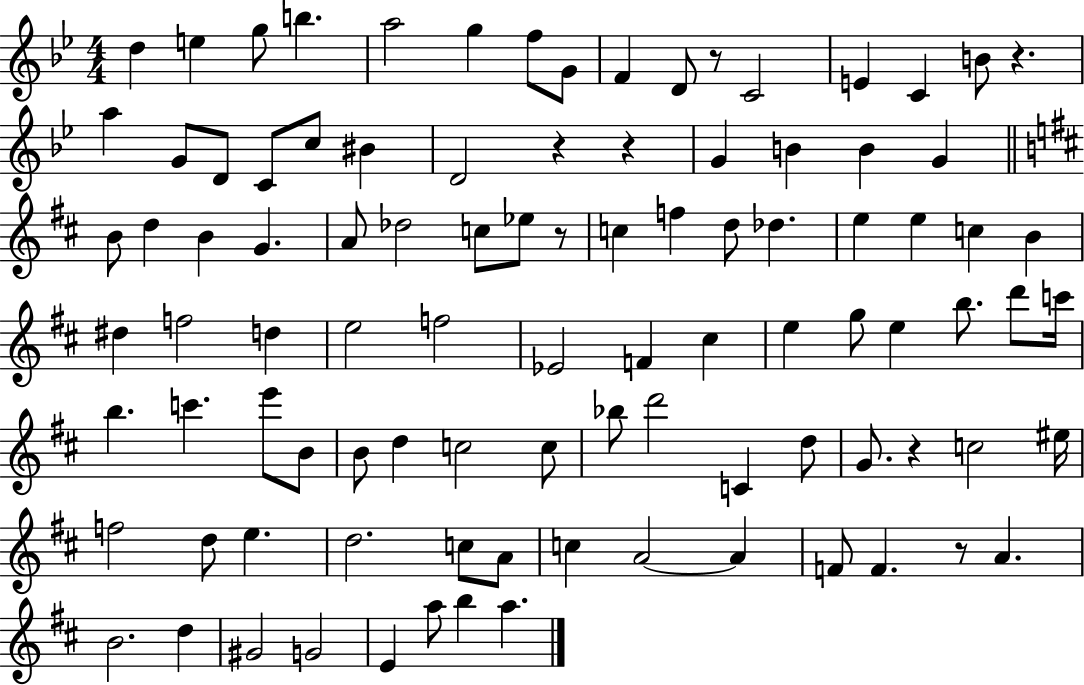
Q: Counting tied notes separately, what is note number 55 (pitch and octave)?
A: C6